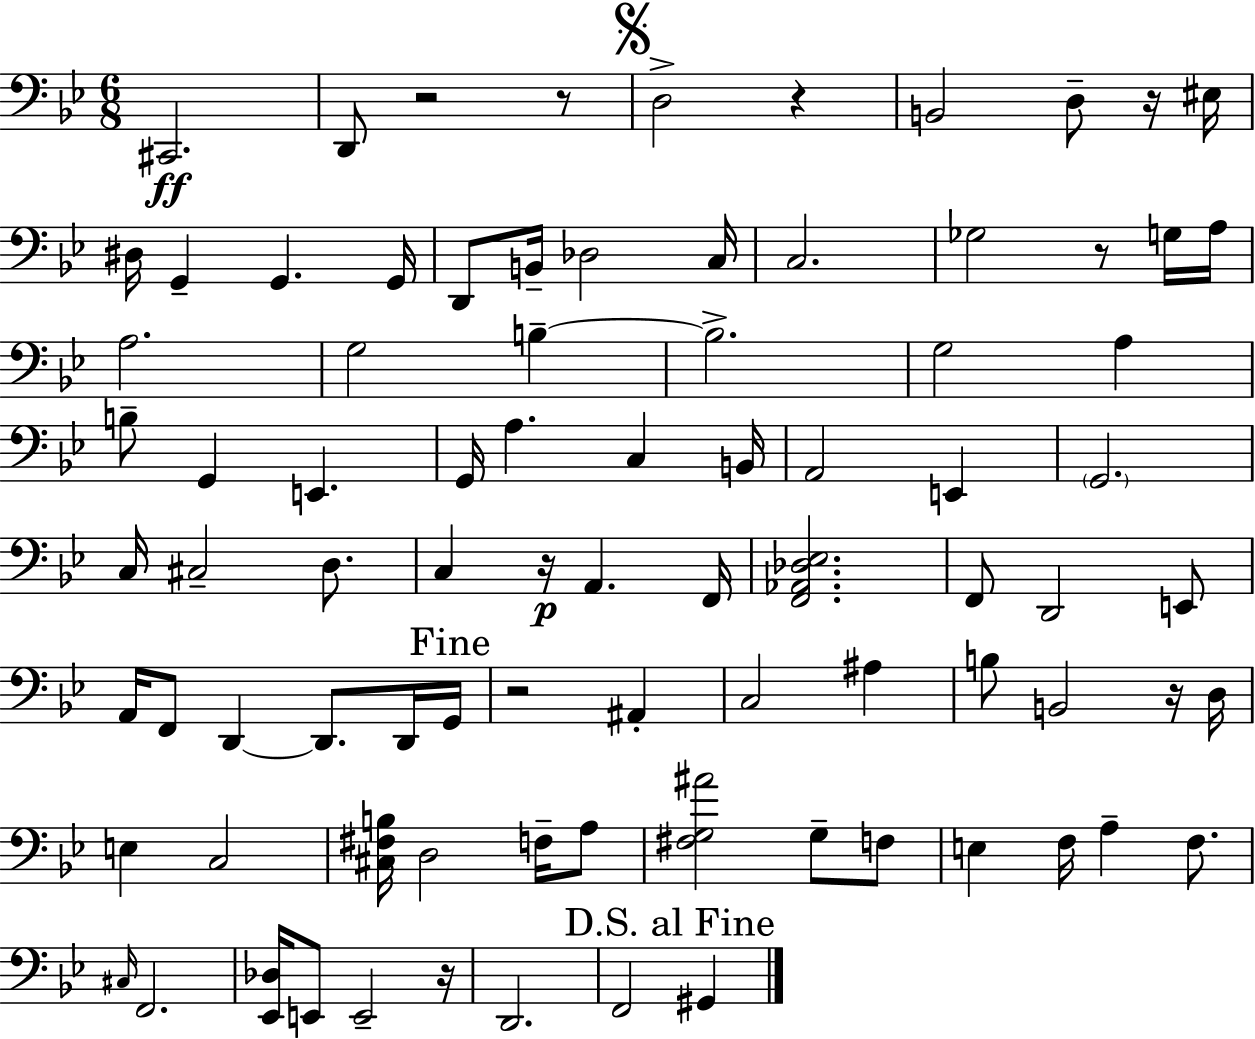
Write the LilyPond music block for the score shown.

{
  \clef bass
  \numericTimeSignature
  \time 6/8
  \key bes \major
  cis,2.\ff | d,8 r2 r8 | \mark \markup { \musicglyph "scripts.segno" } d2-> r4 | b,2 d8-- r16 eis16 | \break dis16 g,4-- g,4. g,16 | d,8 b,16-- des2 c16 | c2. | ges2 r8 g16 a16 | \break a2. | g2 b4--~ | b2.-> | g2 a4 | \break b8-- g,4 e,4. | g,16 a4. c4 b,16 | a,2 e,4 | \parenthesize g,2. | \break c16 cis2-- d8. | c4 r16\p a,4. f,16 | <f, aes, des ees>2. | f,8 d,2 e,8 | \break a,16 f,8 d,4~ d,8. d,16 g,16 | \once \override Score.RehearsalMark.break-visibility = #begin-of-line-invisible \once \override Score.RehearsalMark.self-alignment-X = #RIGHT \mark "Fine" r2 ais,4-. | c2 ais4 | b8 b,2 r16 d16 | \break e4 c2 | <cis fis b>16 d2 f16-- a8 | <fis g ais'>2 g8-- f8 | e4 f16 a4-- f8. | \break \grace { cis16 } f,2. | <ees, des>16 e,8 e,2-- r16 | d,2. | f,2 gis,4 | \break \once \override Score.RehearsalMark.break-visibility = #begin-of-line-invisible \once \override Score.RehearsalMark.self-alignment-X = #RIGHT \mark "D.S. al Fine" \bar "|."
}